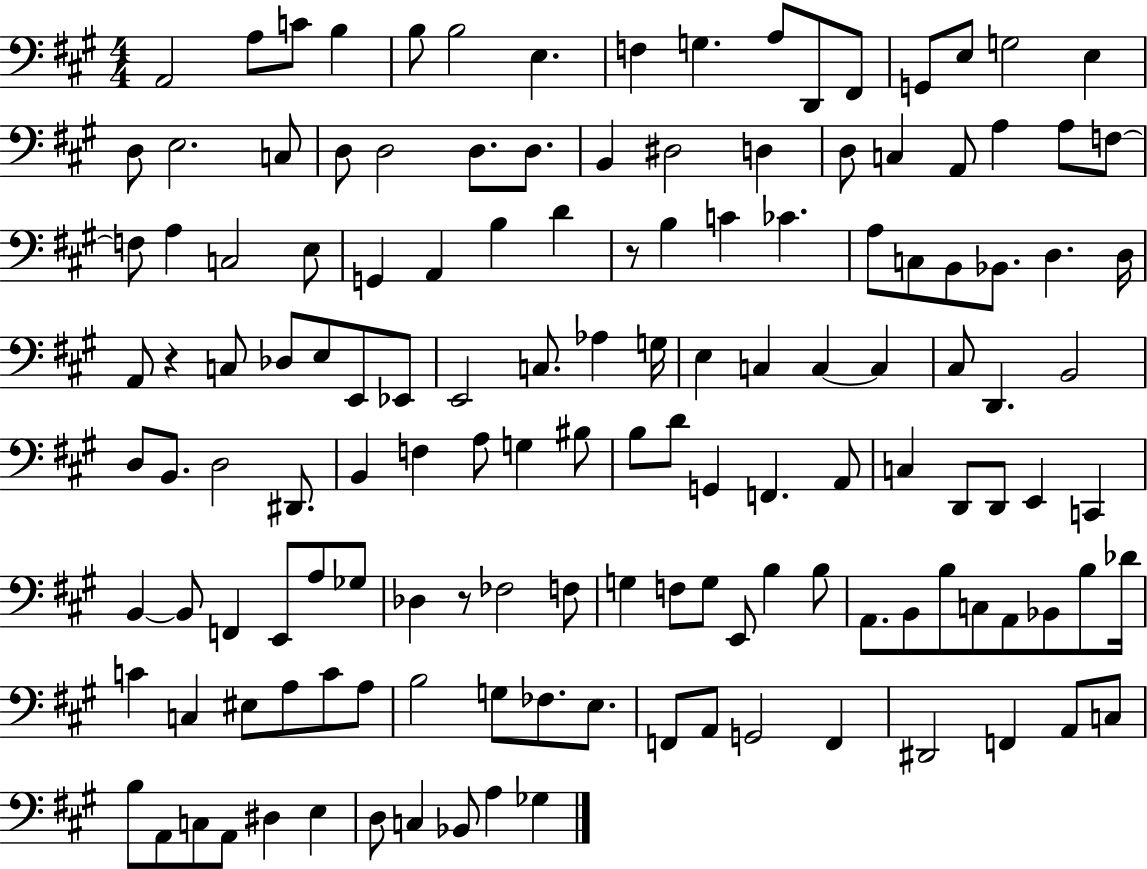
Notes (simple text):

A2/h A3/e C4/e B3/q B3/e B3/h E3/q. F3/q G3/q. A3/e D2/e F#2/e G2/e E3/e G3/h E3/q D3/e E3/h. C3/e D3/e D3/h D3/e. D3/e. B2/q D#3/h D3/q D3/e C3/q A2/e A3/q A3/e F3/e F3/e A3/q C3/h E3/e G2/q A2/q B3/q D4/q R/e B3/q C4/q Cb4/q. A3/e C3/e B2/e Bb2/e. D3/q. D3/s A2/e R/q C3/e Db3/e E3/e E2/e Eb2/e E2/h C3/e. Ab3/q G3/s E3/q C3/q C3/q C3/q C#3/e D2/q. B2/h D3/e B2/e. D3/h D#2/e. B2/q F3/q A3/e G3/q B#3/e B3/e D4/e G2/q F2/q. A2/e C3/q D2/e D2/e E2/q C2/q B2/q B2/e F2/q E2/e A3/e Gb3/e Db3/q R/e Fb3/h F3/e G3/q F3/e G3/e E2/e B3/q B3/e A2/e. B2/e B3/e C3/e A2/e Bb2/e B3/e Db4/s C4/q C3/q E#3/e A3/e C4/e A3/e B3/h G3/e Fb3/e. E3/e. F2/e A2/e G2/h F2/q D#2/h F2/q A2/e C3/e B3/e A2/e C3/e A2/e D#3/q E3/q D3/e C3/q Bb2/e A3/q Gb3/q